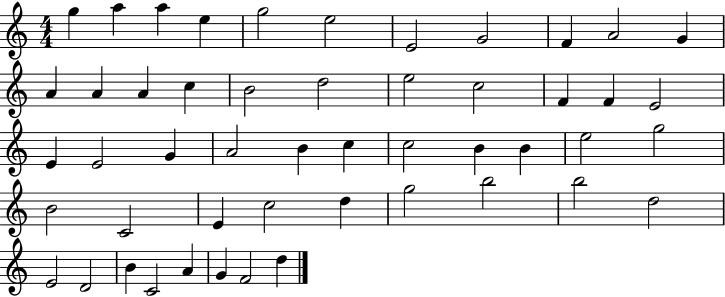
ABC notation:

X:1
T:
M:4/4
L:1/8
K:C
g2 a2 a2 e2 | g4 e4 | E4 G4 | F2 A4 G2 |
A2 A2 A2 c2 | B4 d4 | e4 c4 | F2 F2 E4 |
E2 E4 G2 | A4 B2 c2 | c4 B2 B2 | e4 g4 |
B4 C4 | E2 c4 d2 | g4 b4 | b4 d4 |
E4 D4 | B2 C4 A2 | G2 F4 d2 |]